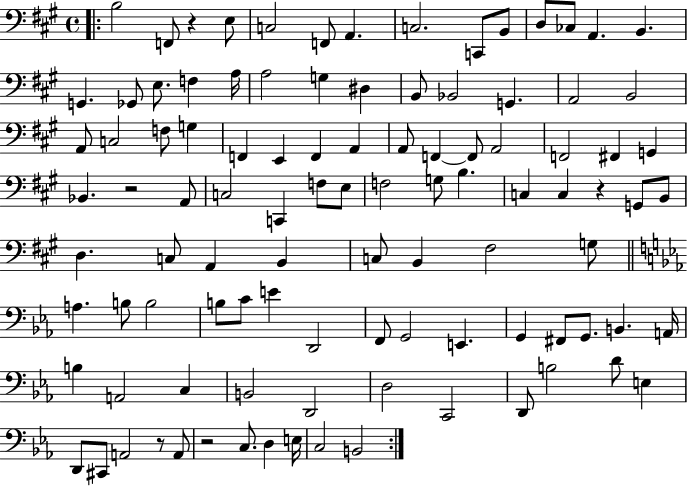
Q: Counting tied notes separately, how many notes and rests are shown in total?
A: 102